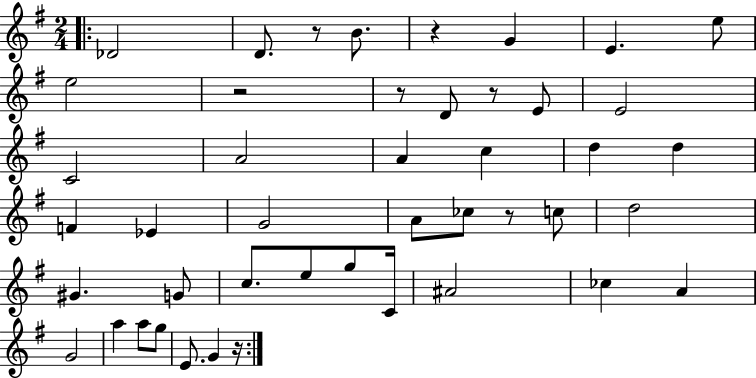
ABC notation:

X:1
T:
M:2/4
L:1/8
K:G
|: _D4 | D3/2 z B3/2 | z2 G2 | E3 e |
e4 | z4 | z D z E | E4 |
C4 | A4 | A2 c2 | d2 d2 |
=F2 _E2 | G4 | A _c z =c | d4 |
^G3 =G | c3/2 e g C/2 | ^A4 | _c2 A2 |
G4 | a2 a g | E3/2 G2 z/2 :|